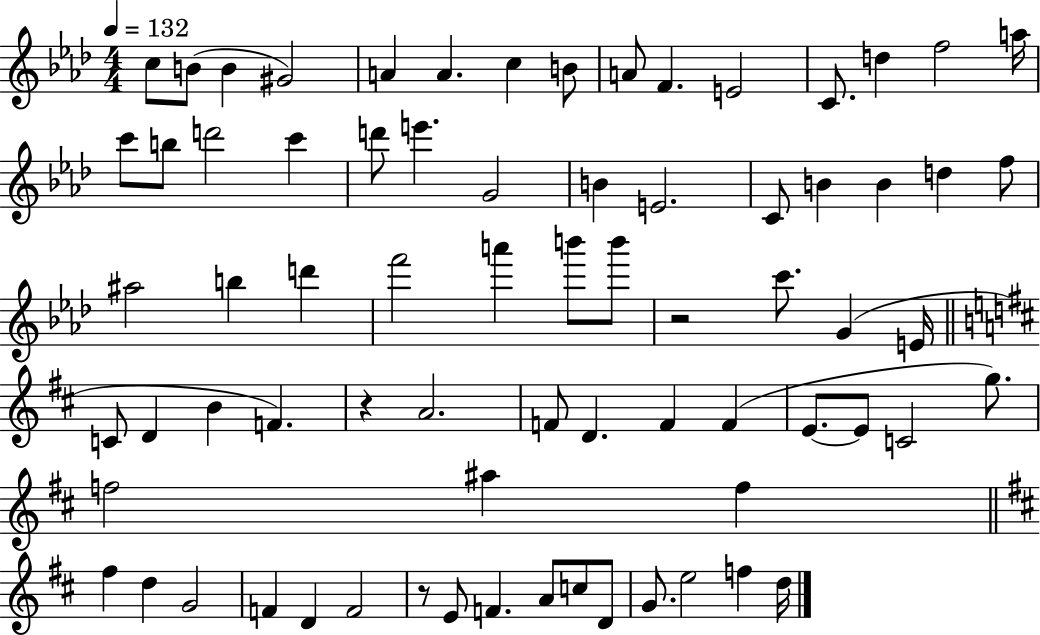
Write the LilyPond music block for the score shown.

{
  \clef treble
  \numericTimeSignature
  \time 4/4
  \key aes \major
  \tempo 4 = 132
  c''8 b'8( b'4 gis'2) | a'4 a'4. c''4 b'8 | a'8 f'4. e'2 | c'8. d''4 f''2 a''16 | \break c'''8 b''8 d'''2 c'''4 | d'''8 e'''4. g'2 | b'4 e'2. | c'8 b'4 b'4 d''4 f''8 | \break ais''2 b''4 d'''4 | f'''2 a'''4 b'''8 b'''8 | r2 c'''8. g'4( e'16 | \bar "||" \break \key d \major c'8 d'4 b'4 f'4.) | r4 a'2. | f'8 d'4. f'4 f'4( | e'8.~ e'8 c'2 g''8.) | \break f''2 ais''4 f''4 | \bar "||" \break \key d \major fis''4 d''4 g'2 | f'4 d'4 f'2 | r8 e'8 f'4. a'8 c''8 d'8 | g'8. e''2 f''4 d''16 | \break \bar "|."
}